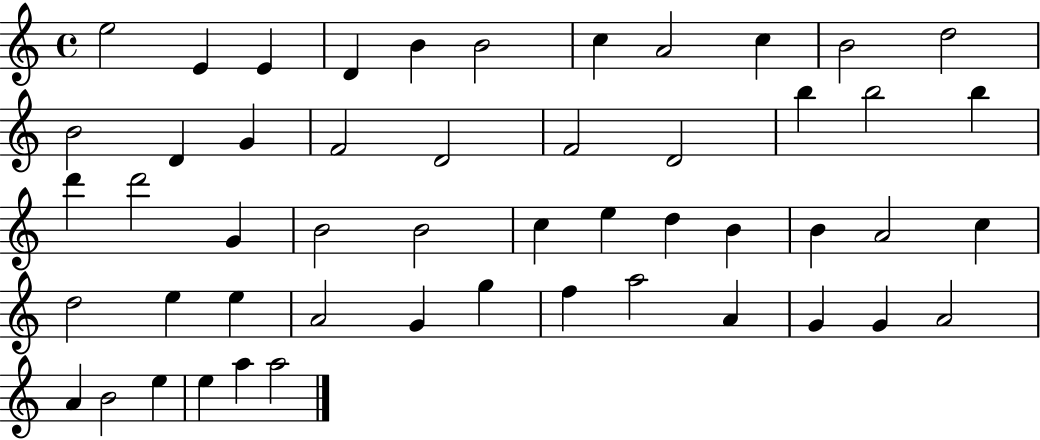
{
  \clef treble
  \time 4/4
  \defaultTimeSignature
  \key c \major
  e''2 e'4 e'4 | d'4 b'4 b'2 | c''4 a'2 c''4 | b'2 d''2 | \break b'2 d'4 g'4 | f'2 d'2 | f'2 d'2 | b''4 b''2 b''4 | \break d'''4 d'''2 g'4 | b'2 b'2 | c''4 e''4 d''4 b'4 | b'4 a'2 c''4 | \break d''2 e''4 e''4 | a'2 g'4 g''4 | f''4 a''2 a'4 | g'4 g'4 a'2 | \break a'4 b'2 e''4 | e''4 a''4 a''2 | \bar "|."
}